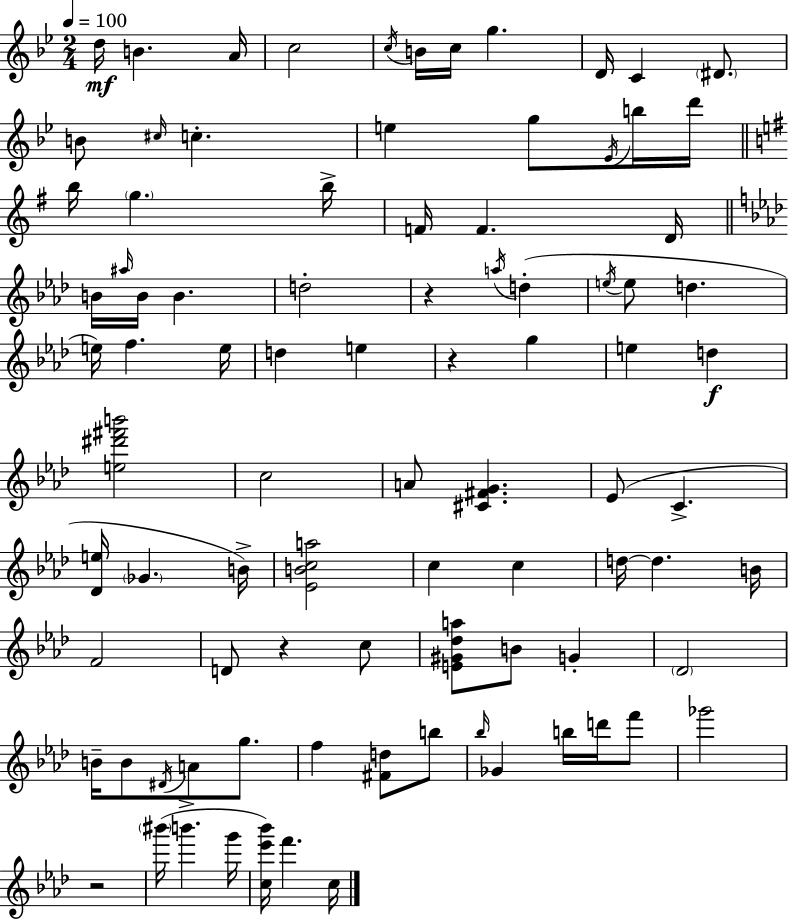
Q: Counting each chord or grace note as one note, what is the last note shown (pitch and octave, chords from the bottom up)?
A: C5